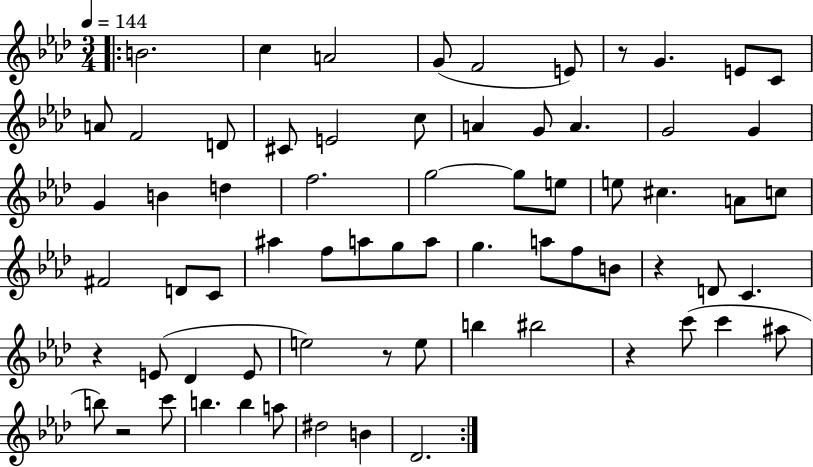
B4/h. C5/q A4/h G4/e F4/h E4/e R/e G4/q. E4/e C4/e A4/e F4/h D4/e C#4/e E4/h C5/e A4/q G4/e A4/q. G4/h G4/q G4/q B4/q D5/q F5/h. G5/h G5/e E5/e E5/e C#5/q. A4/e C5/e F#4/h D4/e C4/e A#5/q F5/e A5/e G5/e A5/e G5/q. A5/e F5/e B4/e R/q D4/e C4/q. R/q E4/e Db4/q E4/e E5/h R/e E5/e B5/q B#5/h R/q C6/e C6/q A#5/e B5/e R/h C6/e B5/q. B5/q A5/e D#5/h B4/q Db4/h.